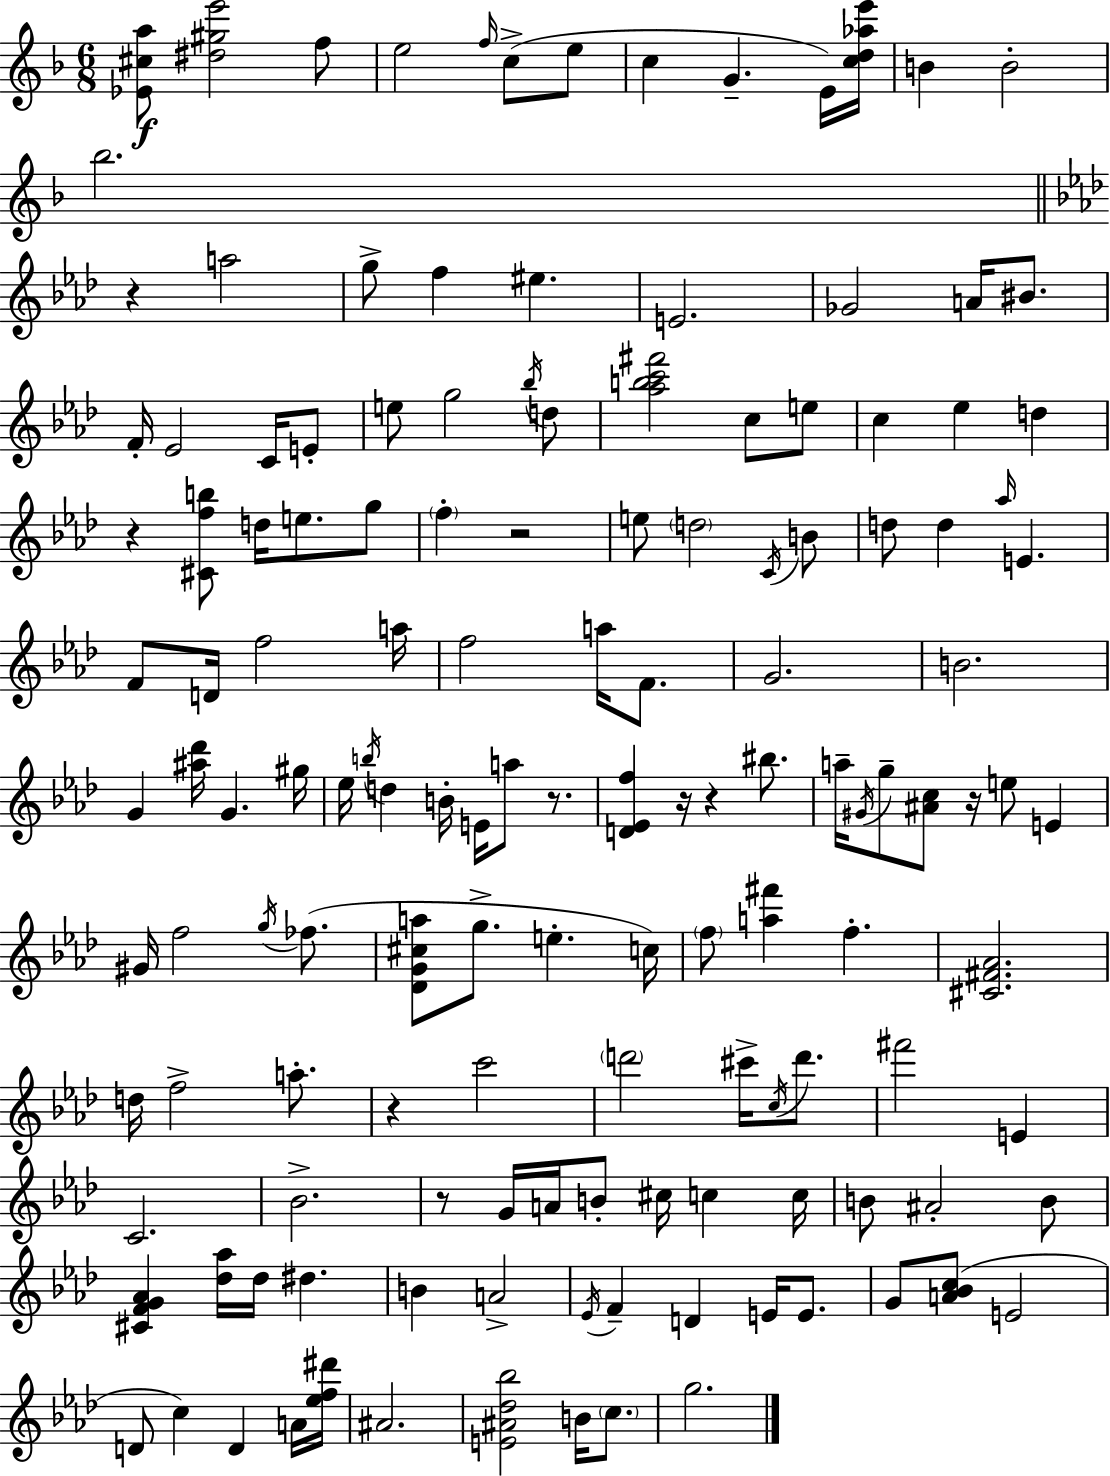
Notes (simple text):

[Eb4,C#5,A5]/e [D#5,G#5,E6]/h F5/e E5/h {F5/s} C5/e E5/e C5/q G4/q. E4/s [C5,D5,Ab5,E6]/s B4/q B4/h Bb5/h. R/q A5/h G5/e F5/q E#5/q. E4/h. Gb4/h A4/s B#4/e. F4/s Eb4/h C4/s E4/e E5/e G5/h {Bb5/s} D5/e [Ab5,B5,C6,F#6]/h C5/e E5/e C5/q Eb5/q D5/q R/q [C#4,F5,B5]/e D5/s E5/e. G5/e F5/q R/h E5/e D5/h {C4/s} B4/e D5/e D5/q {Ab5/s} E4/q. F4/e D4/s F5/h A5/s F5/h A5/s F4/e. G4/h. B4/h. G4/q [A#5,Db6]/s G4/q. G#5/s Eb5/s {B5/s} D5/q B4/s E4/s A5/e R/e. [D4,Eb4,F5]/q R/s R/q B#5/e. A5/s {G#4/s} G5/e [A#4,C5]/e R/s E5/e E4/q G#4/s F5/h {G5/s} Fb5/e. [Db4,G4,C#5,A5]/e G5/e. E5/q. C5/s F5/e [A5,F#6]/q F5/q. [C#4,F#4,Ab4]/h. D5/s F5/h A5/e. R/q C6/h D6/h C#6/s {C5/s} D6/e. F#6/h E4/q C4/h. Bb4/h. R/e G4/s A4/s B4/e C#5/s C5/q C5/s B4/e A#4/h B4/e [C#4,F4,G4,Ab4]/q [Db5,Ab5]/s Db5/s D#5/q. B4/q A4/h {Eb4/s} F4/q D4/q E4/s E4/e. G4/e [A4,Bb4,C5]/e E4/h D4/e C5/q D4/q A4/s [Eb5,F5,D#6]/s A#4/h. [E4,A#4,Db5,Bb5]/h B4/s C5/e. G5/h.